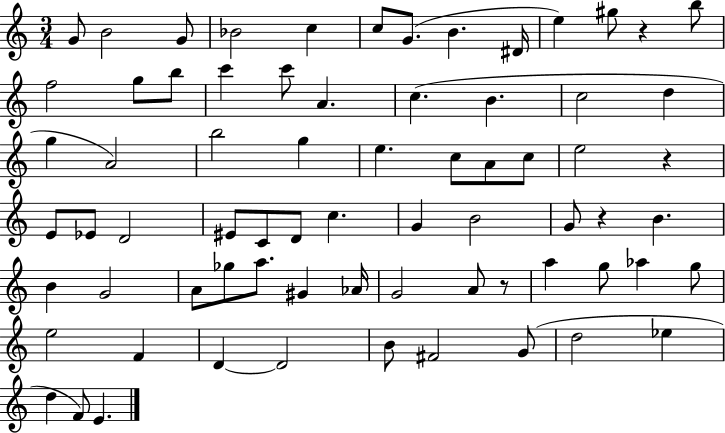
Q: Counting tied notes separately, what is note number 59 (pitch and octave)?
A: D4